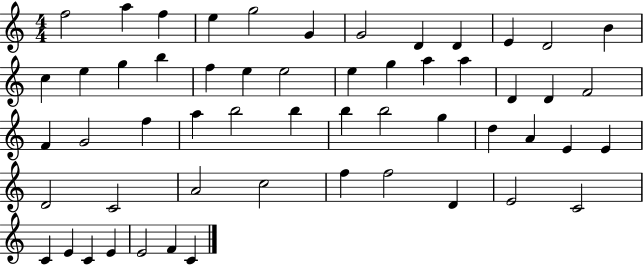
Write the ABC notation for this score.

X:1
T:
M:4/4
L:1/8
K:C
f4 a2 f2 | e2 g4 G2 | G4 D2 D2 | E2 D4 B2 |
c2 e2 g2 b2 | f2 e2 e4 | e2 g2 a2 a2 | D2 D2 F4 |
F2 G4 f2 | a2 b4 b2 | b2 b4 g2 | d2 A2 E2 E2 |
D4 C4 | A4 c4 | f2 f4 D2 | E4 C4 |
C2 E2 C2 E2 | E4 F2 C2 |]